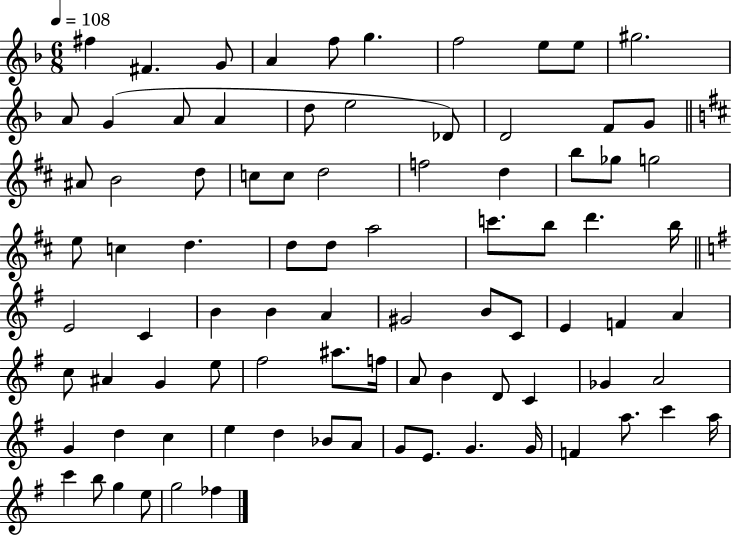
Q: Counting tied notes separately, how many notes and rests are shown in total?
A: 86